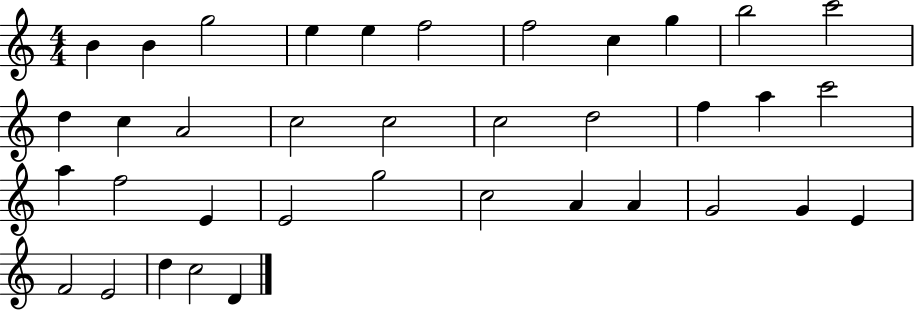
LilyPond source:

{
  \clef treble
  \numericTimeSignature
  \time 4/4
  \key c \major
  b'4 b'4 g''2 | e''4 e''4 f''2 | f''2 c''4 g''4 | b''2 c'''2 | \break d''4 c''4 a'2 | c''2 c''2 | c''2 d''2 | f''4 a''4 c'''2 | \break a''4 f''2 e'4 | e'2 g''2 | c''2 a'4 a'4 | g'2 g'4 e'4 | \break f'2 e'2 | d''4 c''2 d'4 | \bar "|."
}